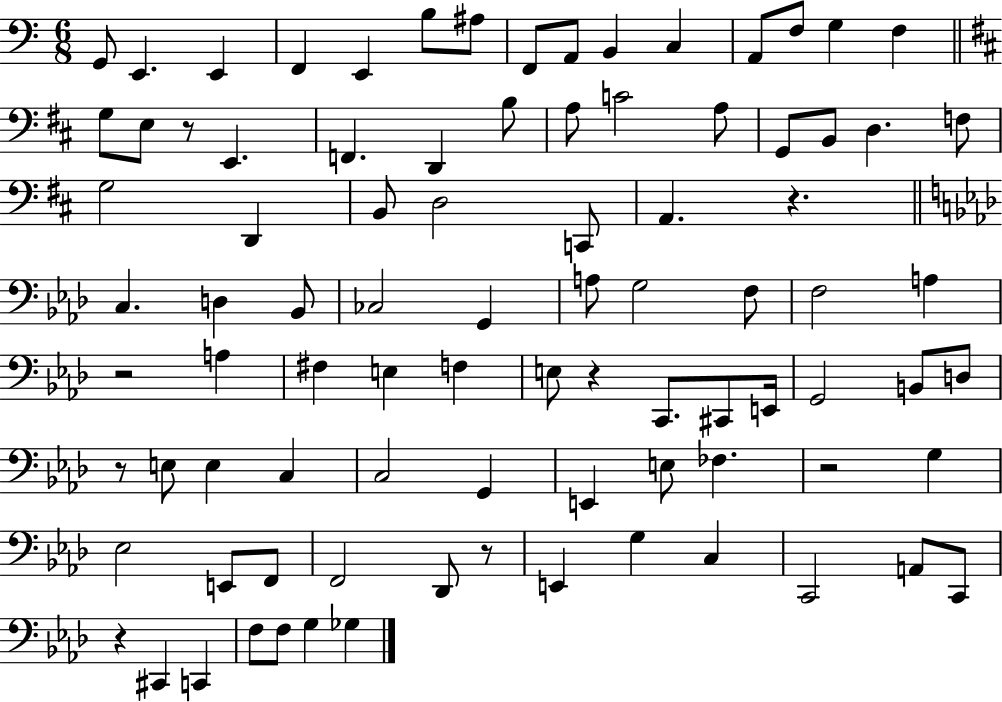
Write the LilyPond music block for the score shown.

{
  \clef bass
  \numericTimeSignature
  \time 6/8
  \key c \major
  g,8 e,4. e,4 | f,4 e,4 b8 ais8 | f,8 a,8 b,4 c4 | a,8 f8 g4 f4 | \break \bar "||" \break \key d \major g8 e8 r8 e,4. | f,4. d,4 b8 | a8 c'2 a8 | g,8 b,8 d4. f8 | \break g2 d,4 | b,8 d2 c,8 | a,4. r4. | \bar "||" \break \key f \minor c4. d4 bes,8 | ces2 g,4 | a8 g2 f8 | f2 a4 | \break r2 a4 | fis4 e4 f4 | e8 r4 c,8. cis,8 e,16 | g,2 b,8 d8 | \break r8 e8 e4 c4 | c2 g,4 | e,4 e8 fes4. | r2 g4 | \break ees2 e,8 f,8 | f,2 des,8 r8 | e,4 g4 c4 | c,2 a,8 c,8 | \break r4 cis,4 c,4 | f8 f8 g4 ges4 | \bar "|."
}